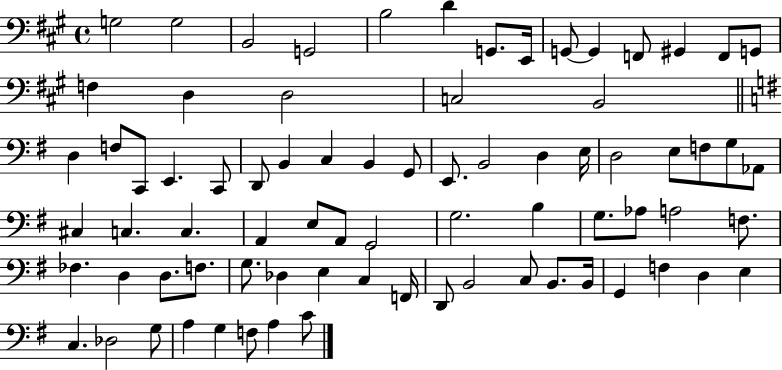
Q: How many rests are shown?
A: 0